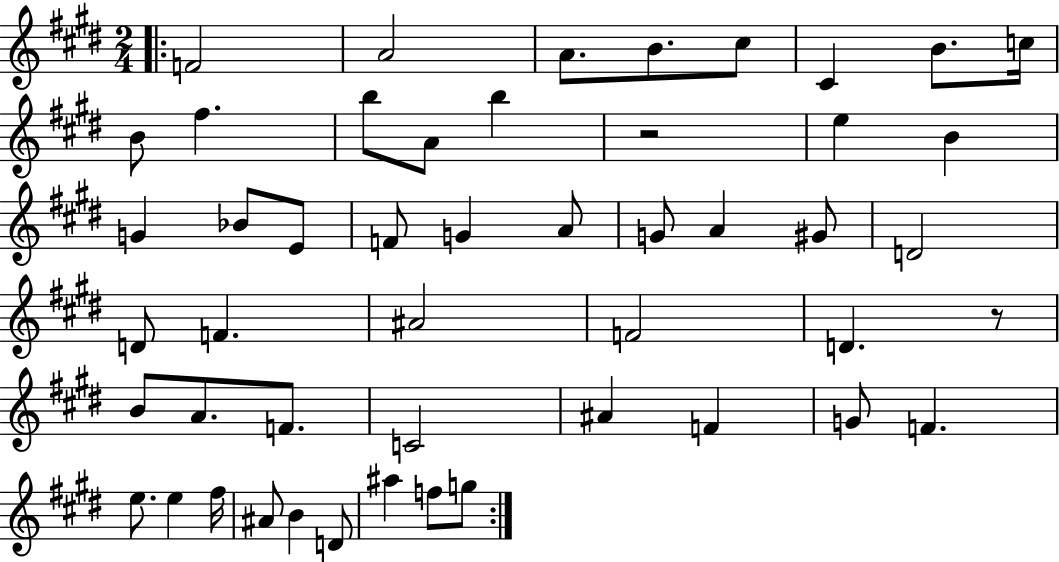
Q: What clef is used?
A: treble